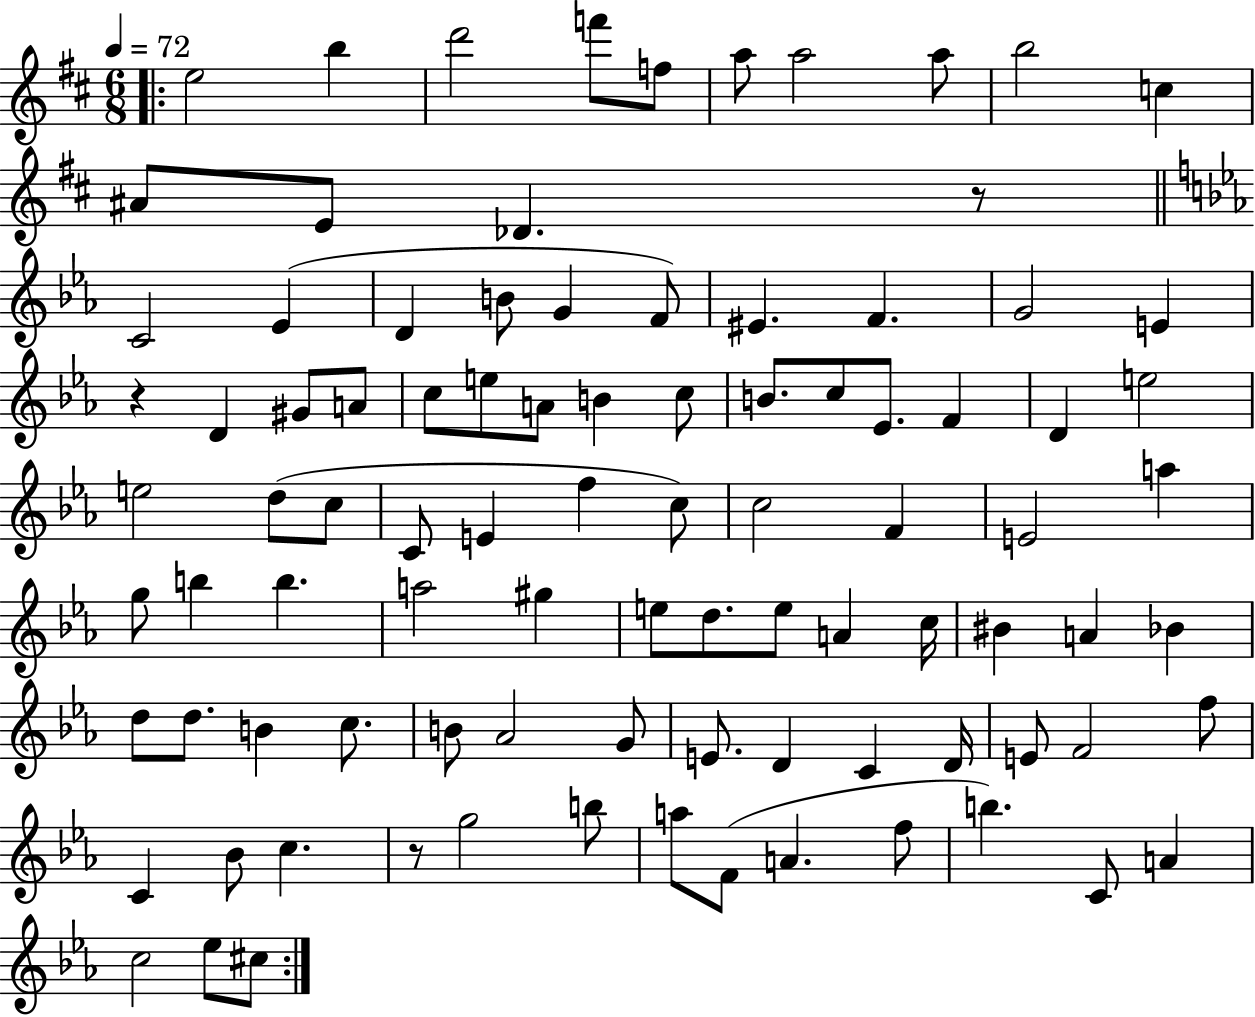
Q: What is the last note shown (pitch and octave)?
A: C#5